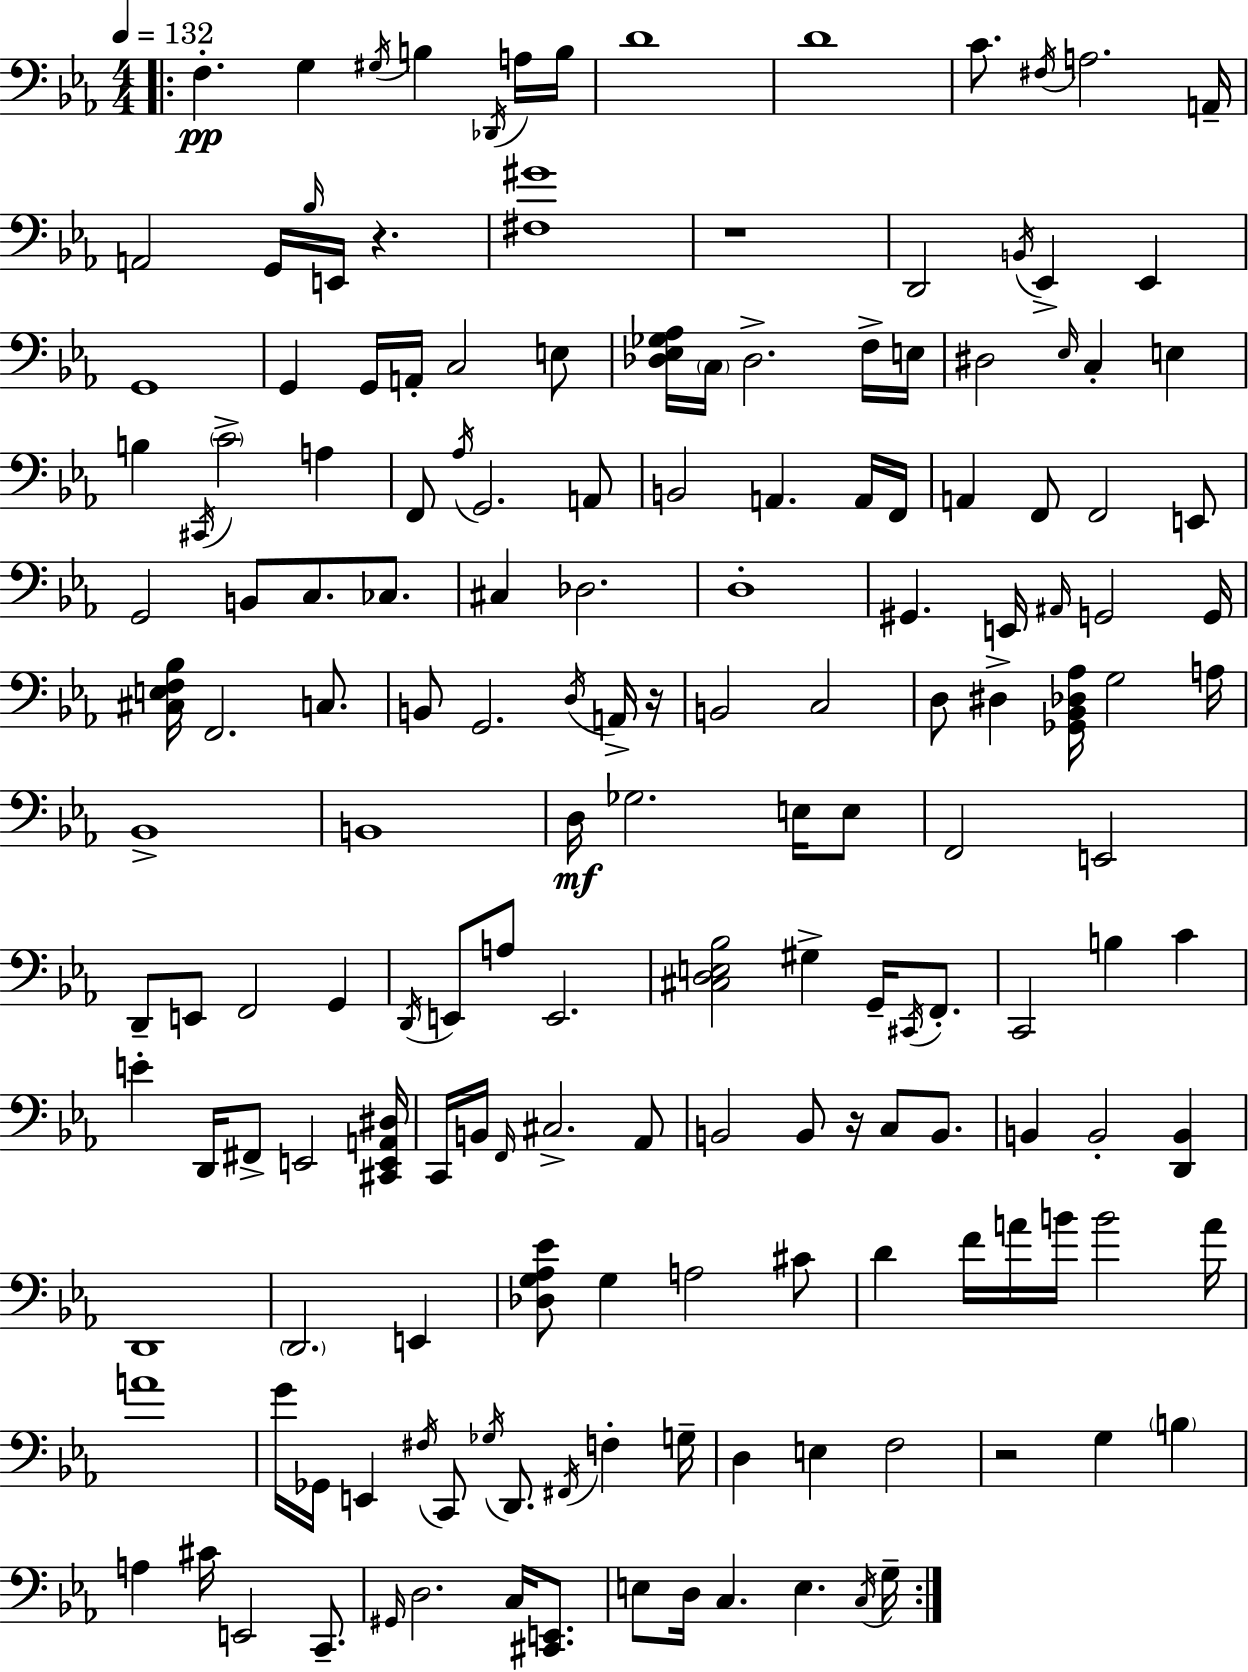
X:1
T:
M:4/4
L:1/8
Q:1/4=132
K:Cm clef=bass
|: !pp!.F,3 G,2 {/^G,/2} =B,2 {/_D,,/2} =A,/2 =B,/2 | D8 | D8 | C3/2 {/^F,/2} =A,6 !tenuto!=A,,/2 |
=A,,4 G,,/2 {B,/2} =E,,/2 z3 | [^F,^G]8 | z8 | D,,4 {/=B,,/2} !accent!E,,2 E,,2 |
G,,8 | G,,2 G,,/2 .=A,,/2 C,4 =E, | [_D,E,_G,A,]/2 C,/2 !accent!_D,6 !accent!F,/2 =E,/2 | ^D,4 {E,/2} .C,2 =E,2 |
=B,2 {/^C,,/2} !accent!=C4 =A,2 | F,, {/A,/2} G,,6 =A,, | =B,,4 =A,,3 =A,,/2 F,,/2 | =A,,2 F,, F,,4 =E,, |
G,,4 =B,, C,3/2 _C,3/2 | ^C,2 _D,6 | .D,8 | ^G,,3 =E,,/2 {^A,,/2} =G,,4 =G,,/2 |
[^C,=E,F,B,]/2 F,,6 =C,3/2 | =B,, G,,6 {/D,/2} !accent!=A,,/2 z/2 | =B,,4 C,4 | D, !accent!^D,2 [_G,,B,,_D,A,]/2 =G,4 =A,/2 |
!accent!B,,8 | =B,,8 | !mf!D,/2 _G,6 =E,/2 =E, | F,,4 =E,,4 |
!tenuto!D,, =E,, F,,4 G,,2 | {/D,,/2} =E,, =A, =E,,6 | [^C,D,=E,B,]4 !accent!^G,2 !tenuto!=G,,/2 {/^C,,/2} .F,,3/2 | C,,4 =B,2 C2 |
.=E2 D,,/2 !accent!^F,, =E,,4 [^C,,=E,,=A,,^D,]/2 | C,,/2 =B,,/2 {F,,/2} !accent!^C,6 A,, | =B,,4 =B,, z/2 C, =B,,3/2 | =B,,2 .=B,,4 [D,,=B,,]2 |
D,,8 | D,,6 =E,,2 | [_D,G,A,E] G,2 =A,4 ^C | D2 F/2 =A/2 =B/2 =B4 =A/2 |
=A8 | G/2 _G,,/2 =E,,2 {/^F,/2} C,, {/_G,/2} D,,3/2 {/^F,,/2} .=F,2 !tenuto!=G,/2 | D,2 =E,2 F,4 | z4 G,2 =B,2 |
=A,2 ^C/2 =E,,4 !tenuto!=C,,3/2 | {^G,,/2} D,6 C,/2 [^C,,=E,,]3/2 | =E, D,/2 C,3 =E,3 {/C,/2} !tenuto!G,/2 :|